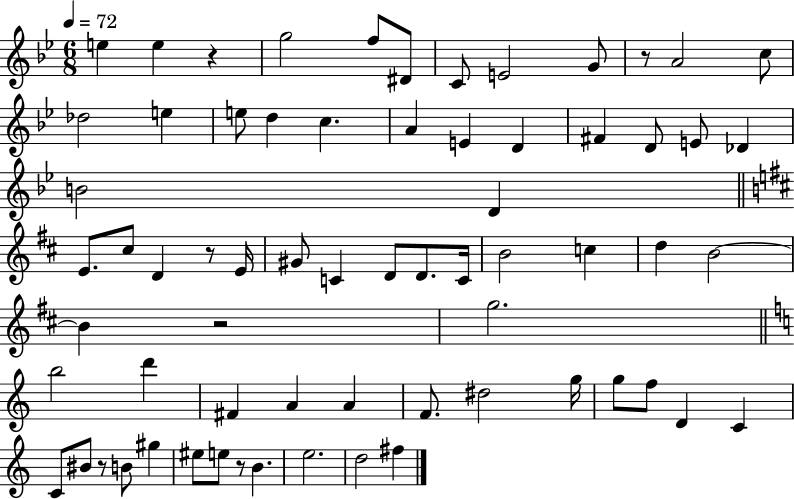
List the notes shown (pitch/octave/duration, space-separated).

E5/q E5/q R/q G5/h F5/e D#4/e C4/e E4/h G4/e R/e A4/h C5/e Db5/h E5/q E5/e D5/q C5/q. A4/q E4/q D4/q F#4/q D4/e E4/e Db4/q B4/h D4/q E4/e. C#5/e D4/q R/e E4/s G#4/e C4/q D4/e D4/e. C4/s B4/h C5/q D5/q B4/h B4/q R/h G5/h. B5/h D6/q F#4/q A4/q A4/q F4/e. D#5/h G5/s G5/e F5/e D4/q C4/q C4/e B#4/e R/e B4/e G#5/q E#5/e E5/e R/e B4/q. E5/h. D5/h F#5/q